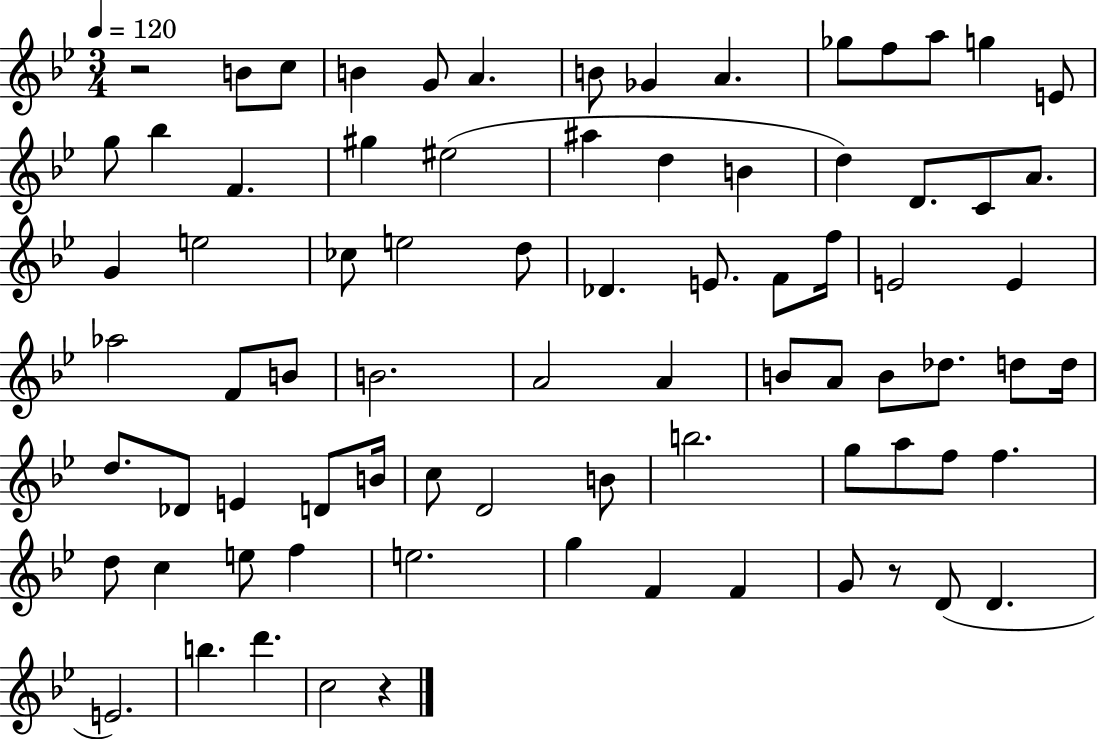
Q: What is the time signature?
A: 3/4